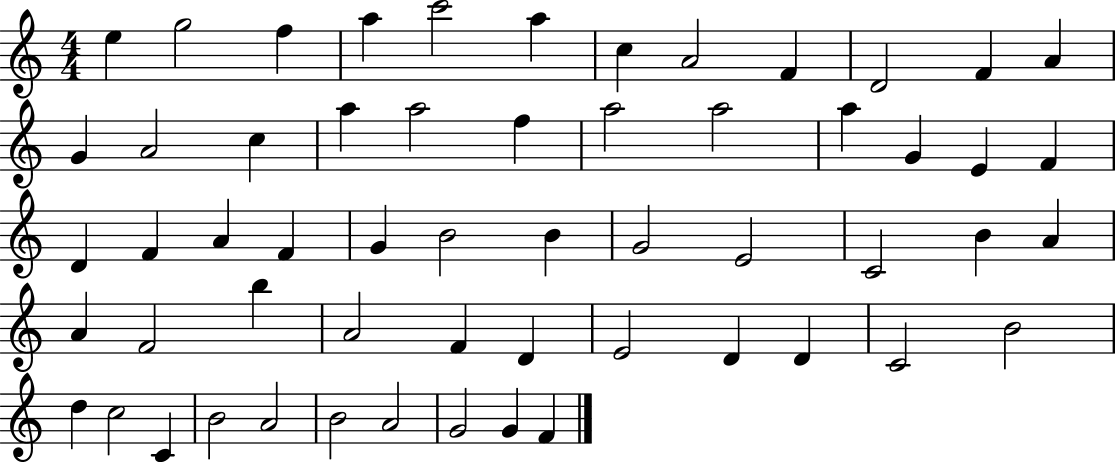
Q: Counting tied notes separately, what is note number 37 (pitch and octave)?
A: A4